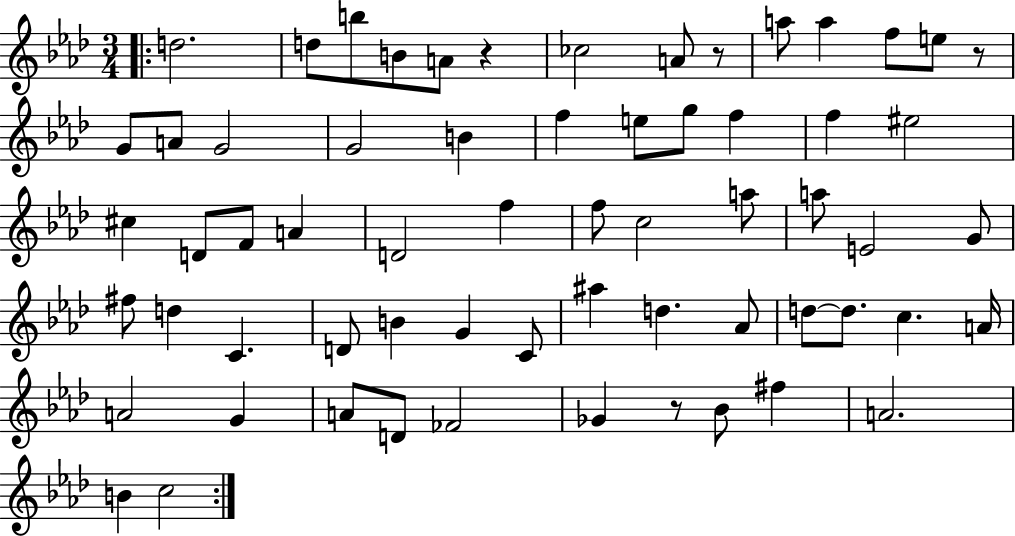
X:1
T:
M:3/4
L:1/8
K:Ab
|: =d6 | =d =b =B =A z2 | _c4 =A z | =a =a2 f =e z |
G =A G4 | G4 =B2 | f2 =e g f2 | f2 ^e4 |
^c2 =D F =A2 | =D4 f2 | f c4 =a | =a =E4 G |
^f =d2 C3 | =D =B2 G2 C | ^a2 =d3 _A | =d- =d3/2 c3 =A/2 |
=A4 G2 | =A =D _F4 | _G2 z B ^f2 | =A6 |
=B2 c4 :|